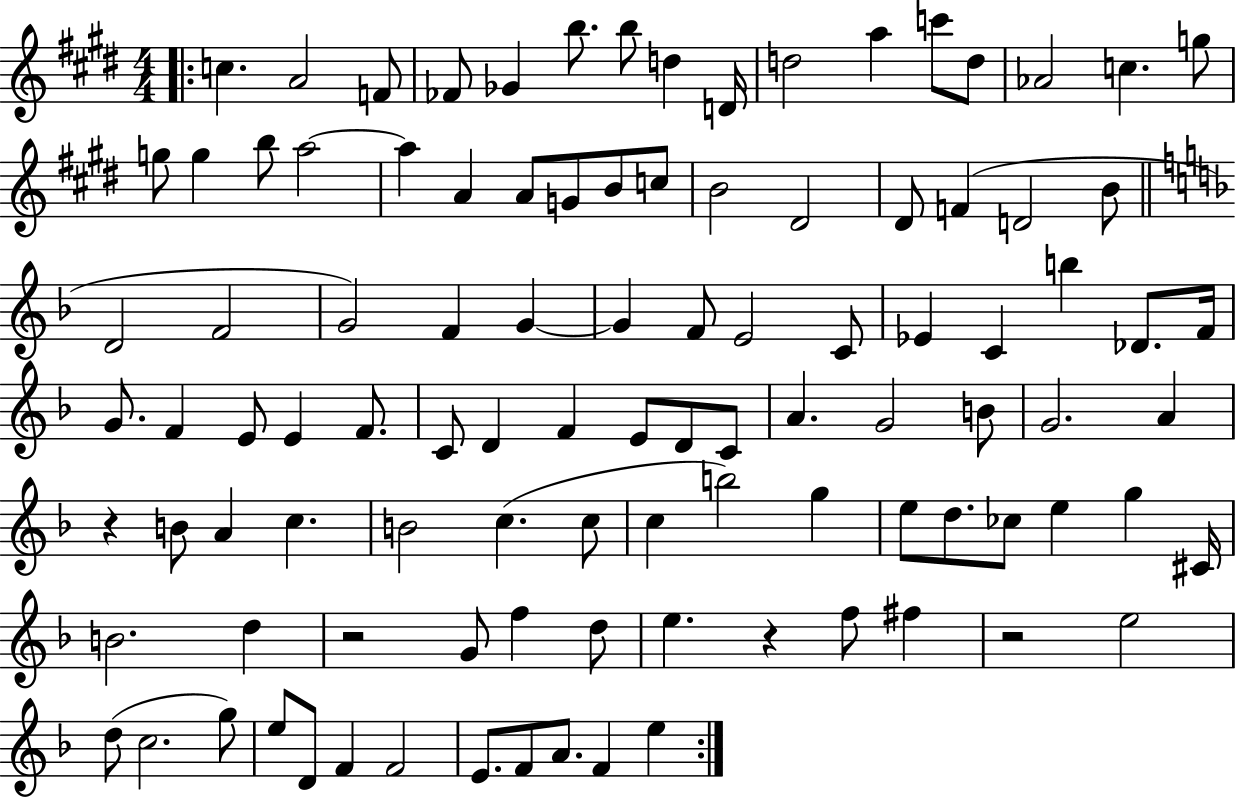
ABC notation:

X:1
T:
M:4/4
L:1/8
K:E
|: =c3 A4 =F | _F _G2 b3/2 b =d2 =D/2 | =d4 a2 =c' =d | _A4 =c3 =g |
=g =g2 b a4- | a2 A2 A =G B =c | B4 D4 | D (=F2 =D4 B ||
K:Dm
D4 F4 | G4) F2 G2- | G2 F E4 C | _E2 C2 =b2 _D3/2 F/2 |
G3/2 F2 E E2 F3/2 | C D2 F2 E D C | A3 G4 =B | G6 A2 |
z2 =B A2 c3 | =B4 (c3 c | c2 =b4) g2 | e d3/2 _c e2 g2 ^C/2 |
=B6 d2 | z4 G f2 d | e3 z2 f ^f2 | z4 e4 |
(d c6 g) | e D F2 F4 | E3/2 F A3/2 F2 e2 :|